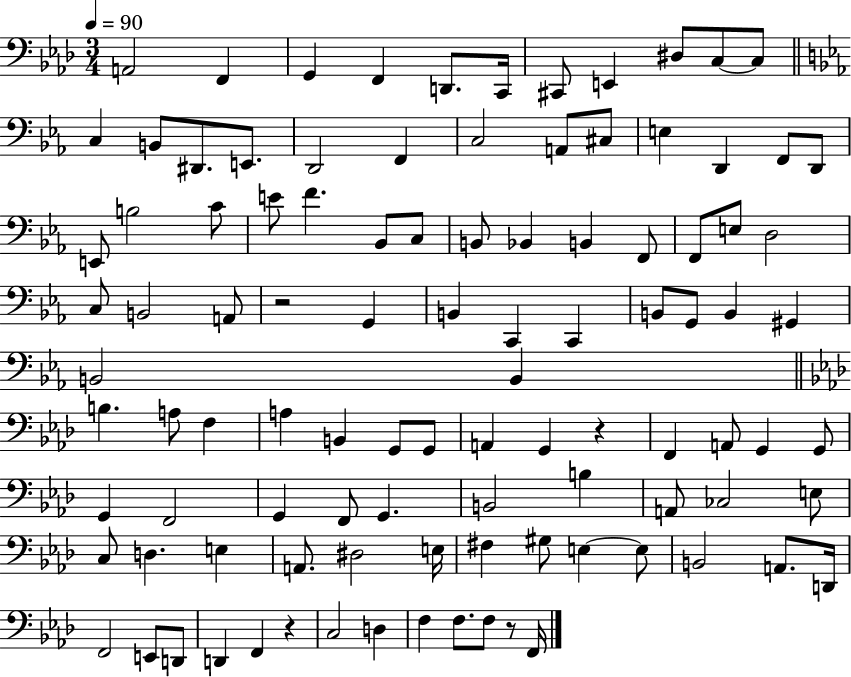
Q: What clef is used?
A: bass